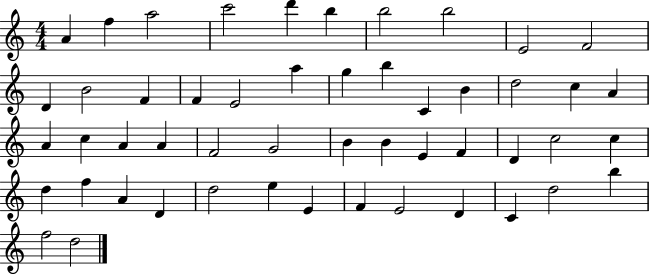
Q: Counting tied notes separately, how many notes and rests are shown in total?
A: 51